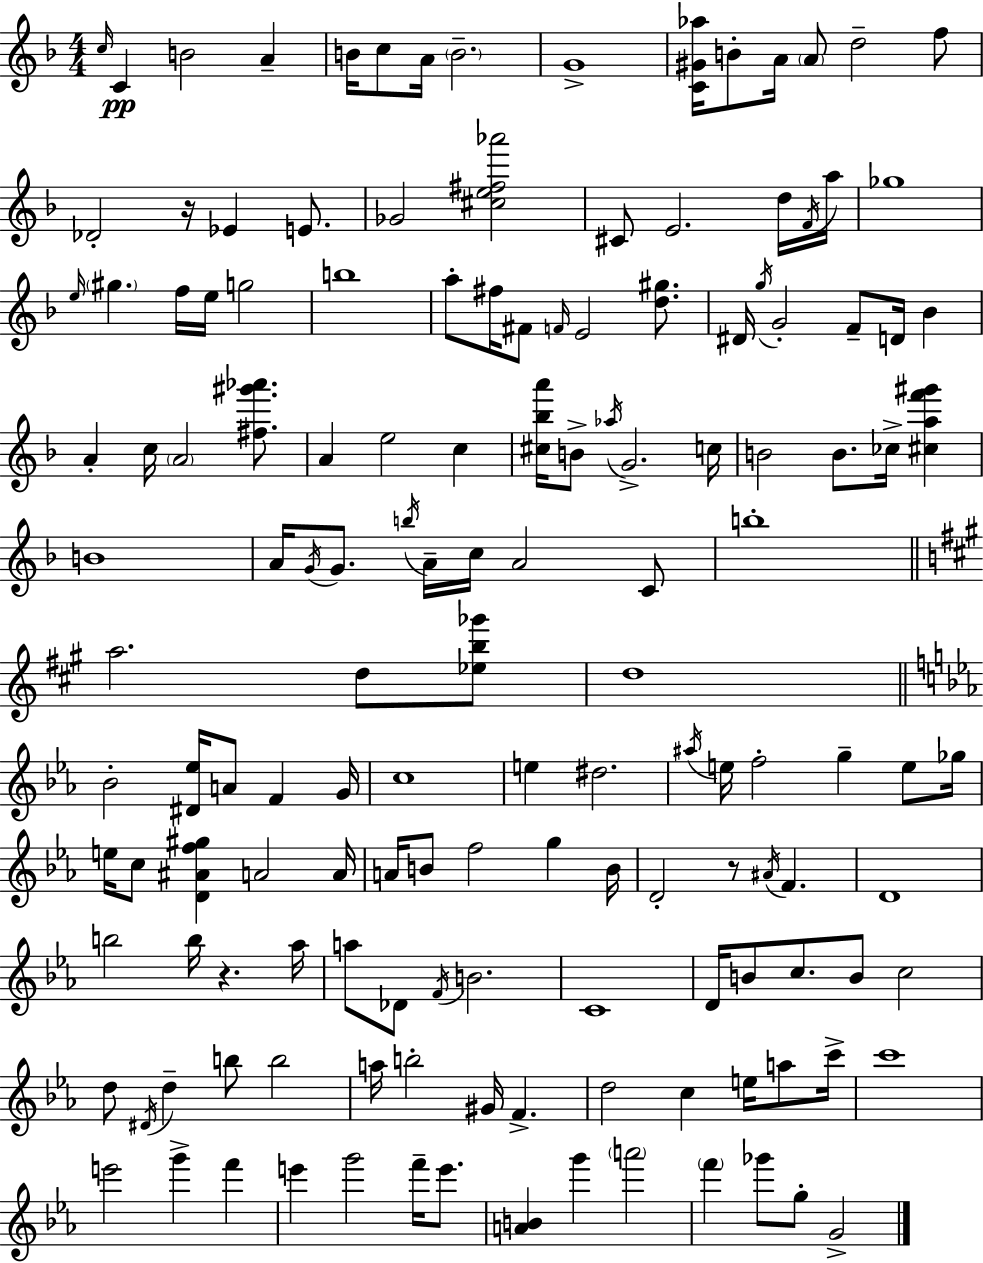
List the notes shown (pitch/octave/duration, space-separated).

{C5/s} C4/q B4/h A4/q B4/s C5/e A4/s B4/h. G4/w [C4,G#4,Ab5]/s B4/e A4/s A4/e D5/h F5/e Db4/h R/s Eb4/q E4/e. Gb4/h [C#5,E5,F#5,Ab6]/h C#4/e E4/h. D5/s {F4/s} A5/s Gb5/w {E5/s} G#5/q. F5/s E5/s G5/h B5/w A5/e F#5/s F#4/e {F4/s} E4/h [D5,G#5]/e. D#4/s {G5/s} G4/h F4/e D4/s Bb4/q A4/q C5/s A4/h [F#5,G#6,Ab6]/e. A4/q E5/h C5/q [C#5,Bb5,A6]/s B4/e {Ab5/s} G4/h. C5/s B4/h B4/e. Cb5/s [C#5,A5,F6,G#6]/q B4/w A4/s {G4/s} G4/e. {B5/s} A4/s C5/s A4/h C4/e B5/w A5/h. D5/e [Eb5,B5,Gb6]/e D5/w Bb4/h [D#4,Eb5]/s A4/e F4/q G4/s C5/w E5/q D#5/h. {A#5/s} E5/s F5/h G5/q E5/e Gb5/s E5/s C5/e [D4,A#4,F5,G#5]/q A4/h A4/s A4/s B4/e F5/h G5/q B4/s D4/h R/e {A#4/s} F4/q. D4/w B5/h B5/s R/q. Ab5/s A5/e Db4/e {F4/s} B4/h. C4/w D4/s B4/e C5/e. B4/e C5/h D5/e {D#4/s} D5/q B5/e B5/h A5/s B5/h G#4/s F4/q. D5/h C5/q E5/s A5/e C6/s C6/w E6/h G6/q F6/q E6/q G6/h F6/s E6/e. [A4,B4]/q G6/q A6/h F6/q Gb6/e G5/e G4/h